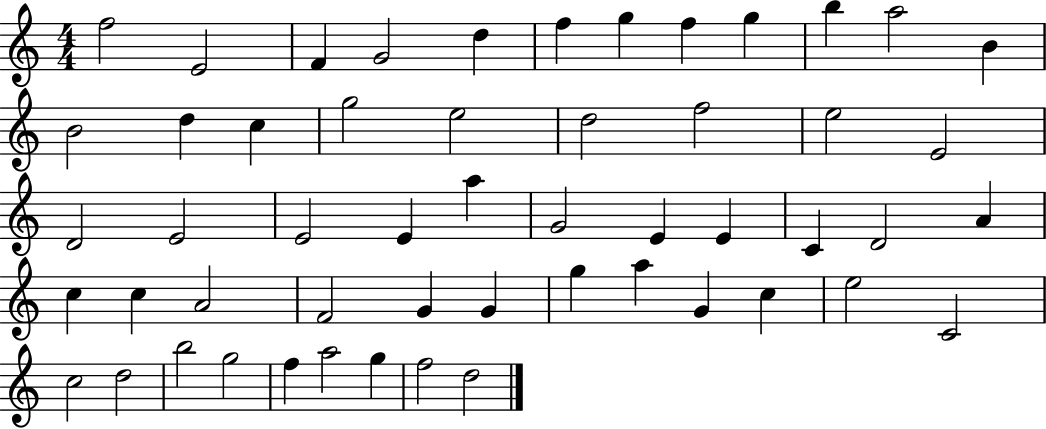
{
  \clef treble
  \numericTimeSignature
  \time 4/4
  \key c \major
  f''2 e'2 | f'4 g'2 d''4 | f''4 g''4 f''4 g''4 | b''4 a''2 b'4 | \break b'2 d''4 c''4 | g''2 e''2 | d''2 f''2 | e''2 e'2 | \break d'2 e'2 | e'2 e'4 a''4 | g'2 e'4 e'4 | c'4 d'2 a'4 | \break c''4 c''4 a'2 | f'2 g'4 g'4 | g''4 a''4 g'4 c''4 | e''2 c'2 | \break c''2 d''2 | b''2 g''2 | f''4 a''2 g''4 | f''2 d''2 | \break \bar "|."
}